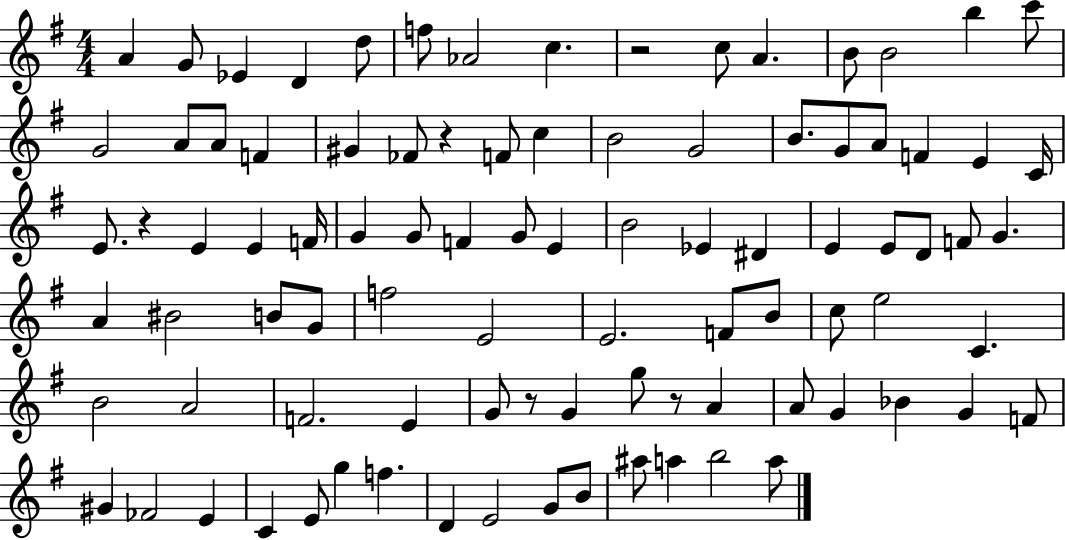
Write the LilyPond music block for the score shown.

{
  \clef treble
  \numericTimeSignature
  \time 4/4
  \key g \major
  a'4 g'8 ees'4 d'4 d''8 | f''8 aes'2 c''4. | r2 c''8 a'4. | b'8 b'2 b''4 c'''8 | \break g'2 a'8 a'8 f'4 | gis'4 fes'8 r4 f'8 c''4 | b'2 g'2 | b'8. g'8 a'8 f'4 e'4 c'16 | \break e'8. r4 e'4 e'4 f'16 | g'4 g'8 f'4 g'8 e'4 | b'2 ees'4 dis'4 | e'4 e'8 d'8 f'8 g'4. | \break a'4 bis'2 b'8 g'8 | f''2 e'2 | e'2. f'8 b'8 | c''8 e''2 c'4. | \break b'2 a'2 | f'2. e'4 | g'8 r8 g'4 g''8 r8 a'4 | a'8 g'4 bes'4 g'4 f'8 | \break gis'4 fes'2 e'4 | c'4 e'8 g''4 f''4. | d'4 e'2 g'8 b'8 | ais''8 a''4 b''2 a''8 | \break \bar "|."
}